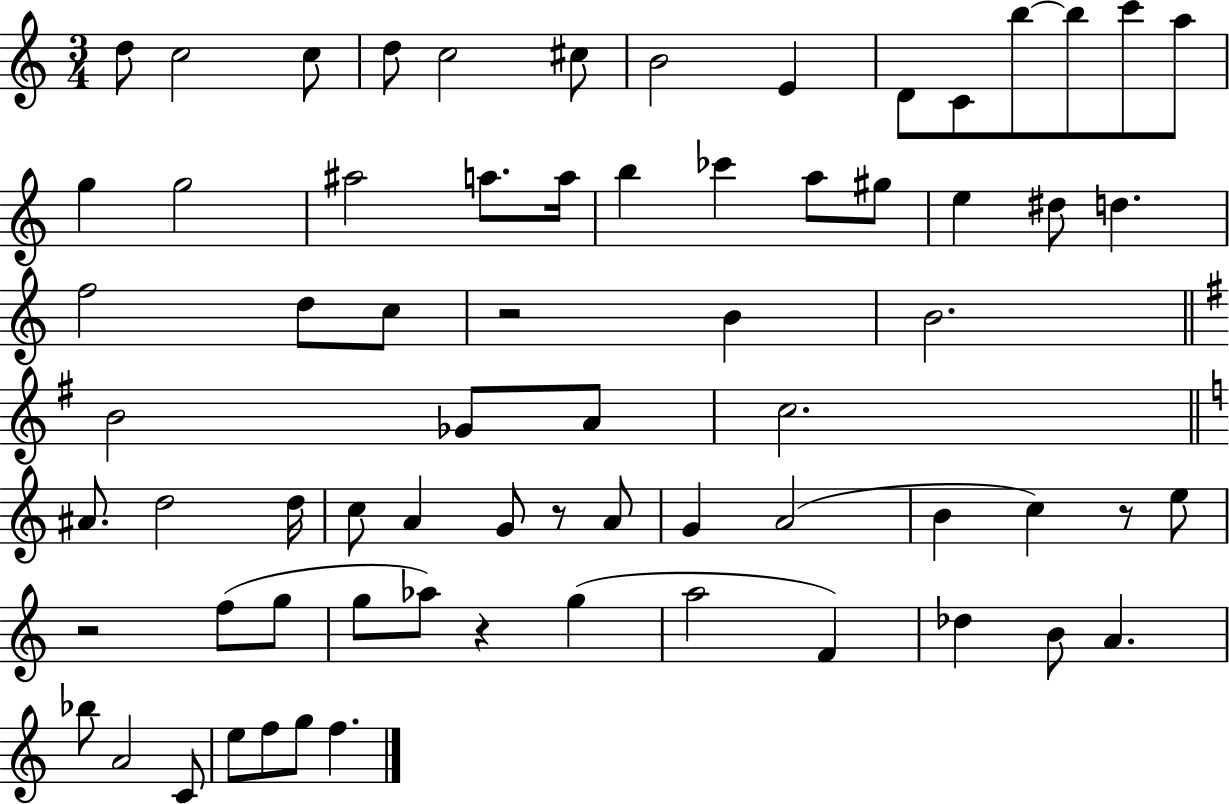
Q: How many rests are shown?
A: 5